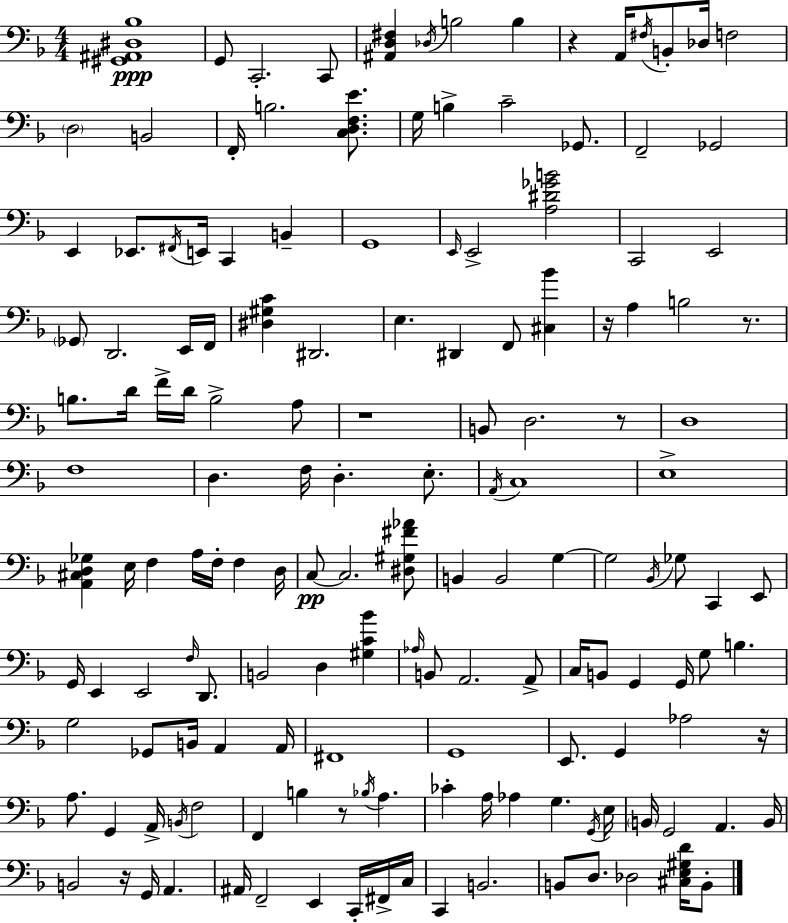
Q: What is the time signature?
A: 4/4